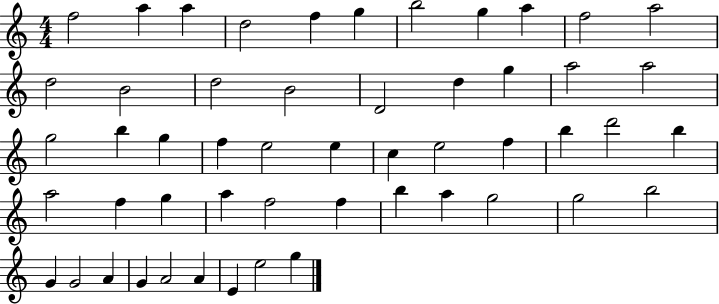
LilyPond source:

{
  \clef treble
  \numericTimeSignature
  \time 4/4
  \key c \major
  f''2 a''4 a''4 | d''2 f''4 g''4 | b''2 g''4 a''4 | f''2 a''2 | \break d''2 b'2 | d''2 b'2 | d'2 d''4 g''4 | a''2 a''2 | \break g''2 b''4 g''4 | f''4 e''2 e''4 | c''4 e''2 f''4 | b''4 d'''2 b''4 | \break a''2 f''4 g''4 | a''4 f''2 f''4 | b''4 a''4 g''2 | g''2 b''2 | \break g'4 g'2 a'4 | g'4 a'2 a'4 | e'4 e''2 g''4 | \bar "|."
}